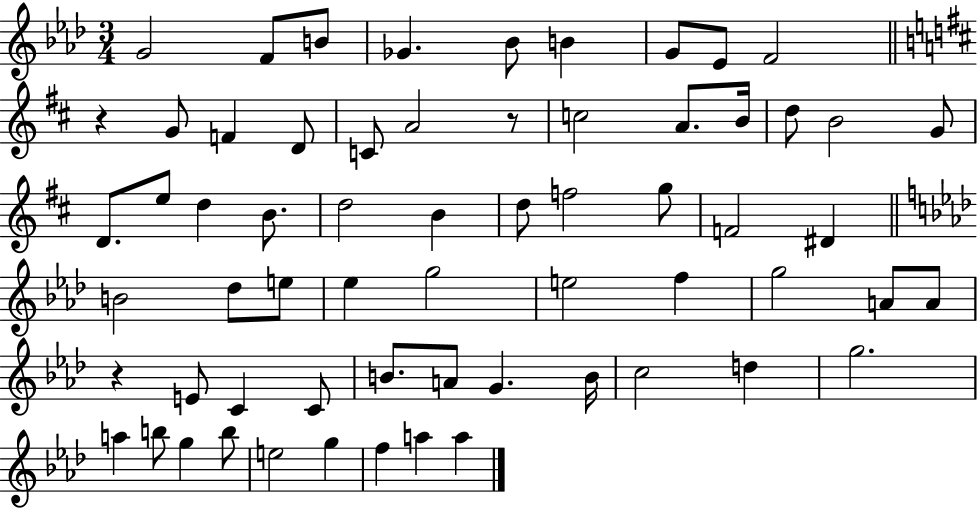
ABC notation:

X:1
T:
M:3/4
L:1/8
K:Ab
G4 F =B | _G3 B =B2 | G E F4 ||
K:D
z2 G =F2 D | =C A4 z | =c4 A3/2 B/2 | d B4 G |
D3/2 e d2 B3/2 | d4 B2 | d =f4 g | =F4 ^D2 ||
K:Fm
=B4 d =e | e2 g4 | =e4 f2 | g4 =A =A |
z2 =E C2 C | =B3/2 =A G3 =B/2 | c4 =d2 | g6 |
=a2 =b g2 =b | =e4 g2 | f2 =a2 =a2 |]